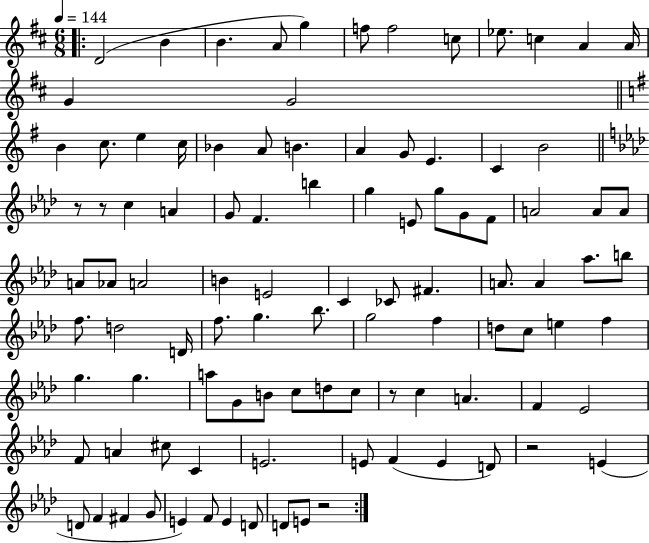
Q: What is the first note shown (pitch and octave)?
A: D4